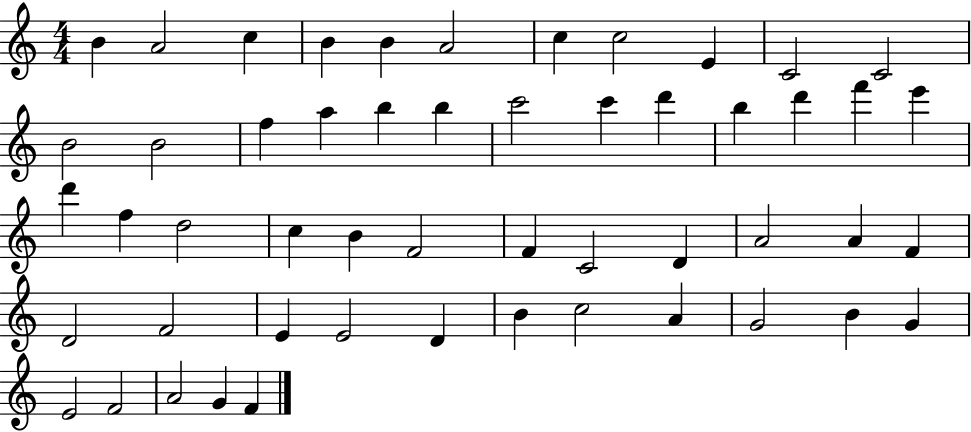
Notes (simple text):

B4/q A4/h C5/q B4/q B4/q A4/h C5/q C5/h E4/q C4/h C4/h B4/h B4/h F5/q A5/q B5/q B5/q C6/h C6/q D6/q B5/q D6/q F6/q E6/q D6/q F5/q D5/h C5/q B4/q F4/h F4/q C4/h D4/q A4/h A4/q F4/q D4/h F4/h E4/q E4/h D4/q B4/q C5/h A4/q G4/h B4/q G4/q E4/h F4/h A4/h G4/q F4/q